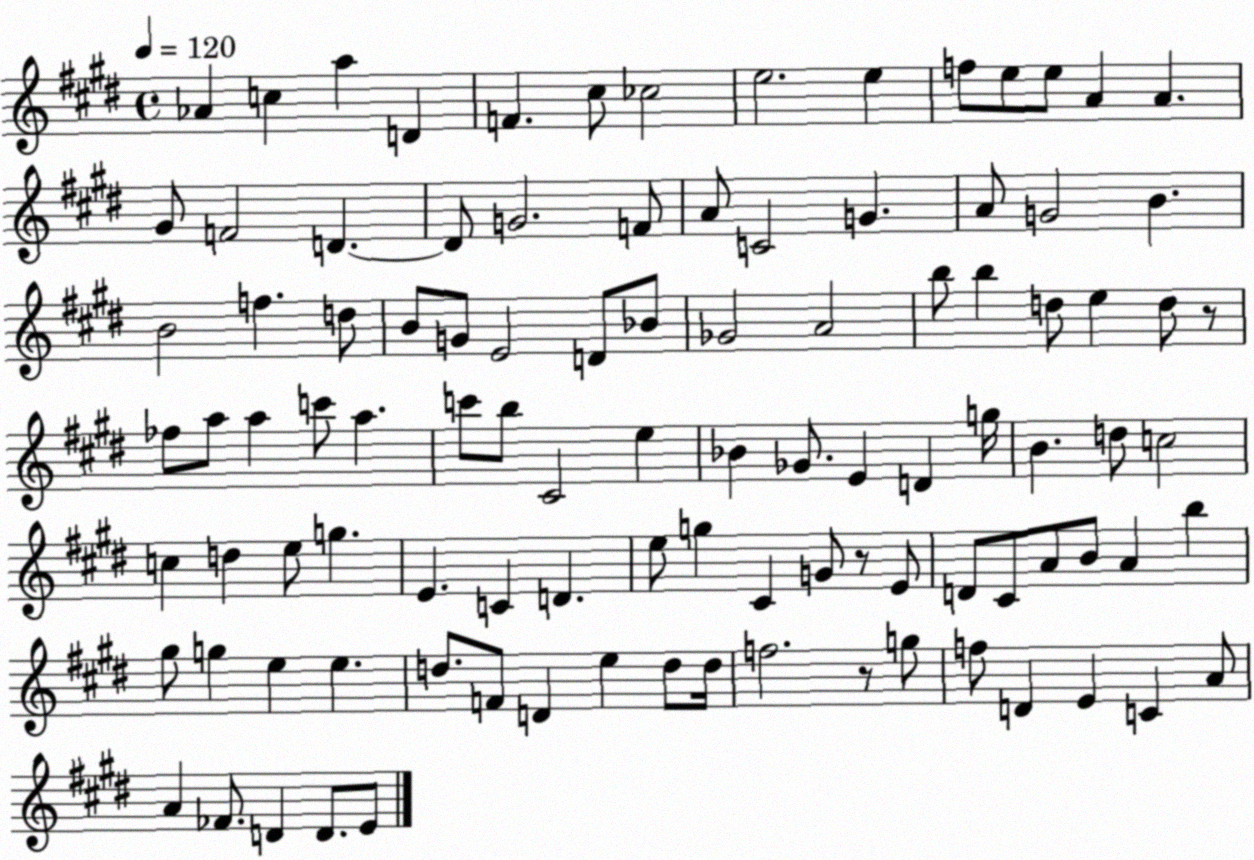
X:1
T:
M:C
L:1/8
Q:1/4=120
K:E
_A2 =c2 =a2 =D2 | =F3 c _c4 | e6 e2 | =f e e A2 A3 |
G =F4 =D3- | =D =G6 =F | A =C4 =G3 | A =G4 B3 |
B4 =f3 =d | B =G E4 =D _B | _G4 A4 | b b2 =d e2 =d z |
_f a a2 =c' a3 | =c' b ^C4 e2 | _B2 _G3/2 E2 =D2 =g/2 | B3 =d =c4 |
=c2 =d2 e =g3 | E3 =C2 =D3 | e =g2 C2 =G z E | =D C A B A2 b2 |
g =g2 e2 e3 | =d3/2 =F =D2 e2 =d =d/2 | =f6 z =g | =f =D2 E2 =C2 A |
A2 _F3/2 =D2 =D3/2 E |]